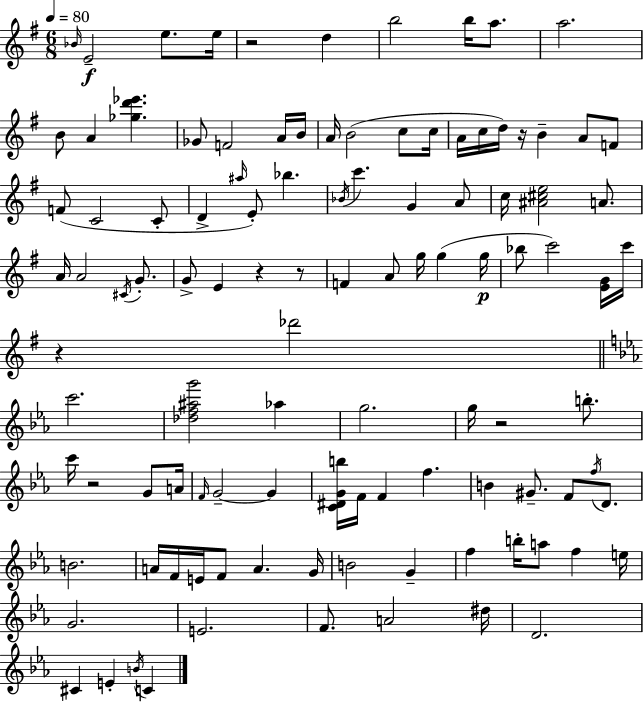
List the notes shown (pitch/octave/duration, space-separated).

{Bb4/s} E4/h E5/e. E5/s R/h D5/q B5/h B5/s A5/e. A5/h. B4/e A4/q [Gb5,D6,Eb6]/q. Gb4/e F4/h A4/s B4/s A4/s B4/h C5/e C5/s A4/s C5/s D5/s R/s B4/q A4/e F4/e F4/e C4/h C4/e D4/q {A#5/s} E4/e Bb5/q. {Bb4/s} C6/q. G4/q A4/e C5/s [A#4,C#5,E5]/h A4/e. A4/s A4/h {C#4/s} G4/e. G4/e E4/q R/q R/e F4/q A4/e G5/s G5/q G5/s Bb5/e C6/h [E4,G4]/s C6/s R/q Db6/h C6/h. [Db5,F5,A#5,G6]/h Ab5/q G5/h. G5/s R/h B5/e. C6/s R/h G4/e A4/s {F4/s} G4/h G4/q [C4,D#4,G4,B5]/s F4/s F4/q F5/q. B4/q G#4/e. F4/e {F5/s} D4/e. B4/h. A4/s F4/s E4/s F4/e A4/q. G4/s B4/h G4/q F5/q B5/s A5/e F5/q E5/s G4/h. E4/h. F4/e. A4/h D#5/s D4/h. C#4/q E4/q {B4/s} C4/q